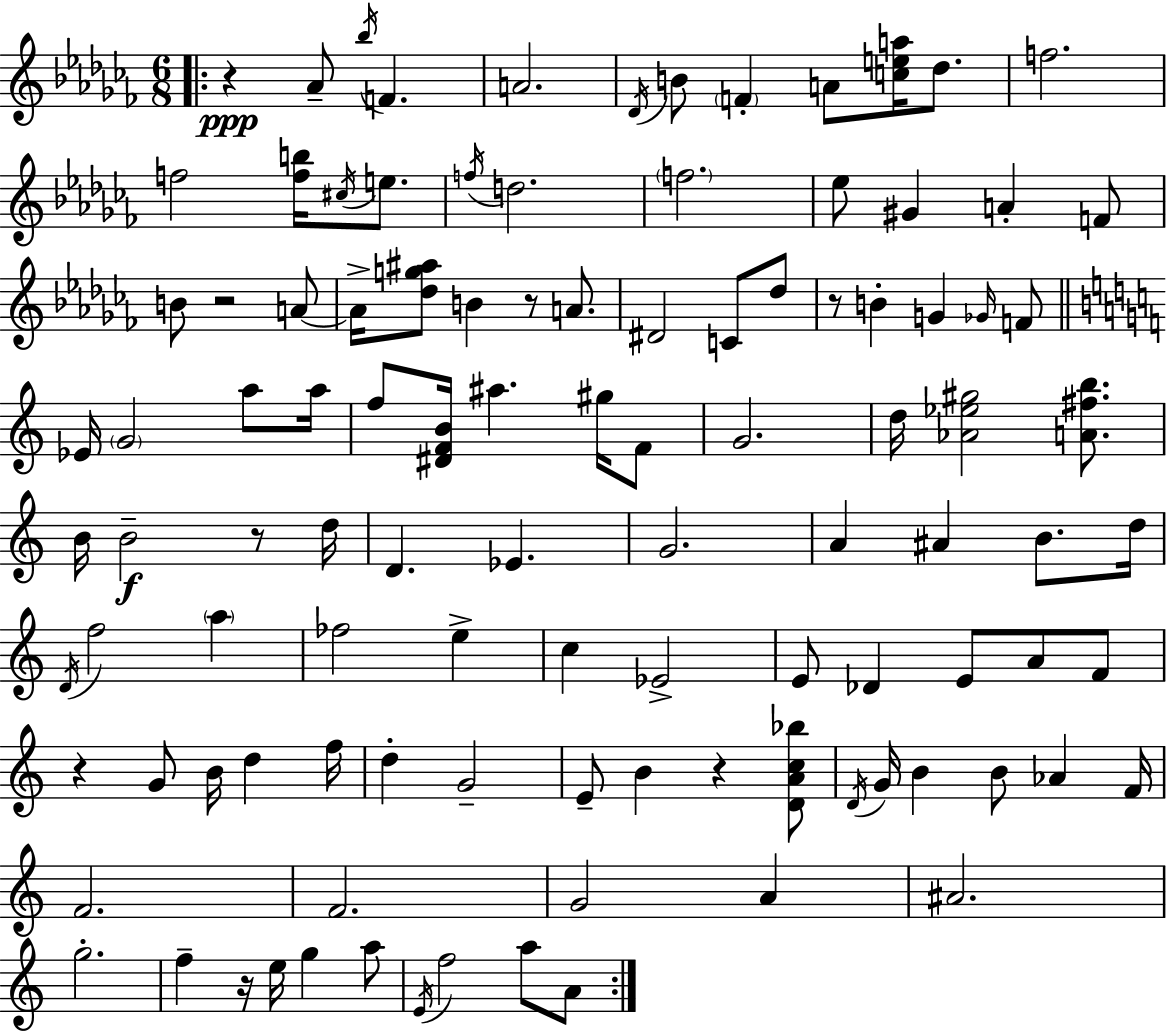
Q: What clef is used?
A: treble